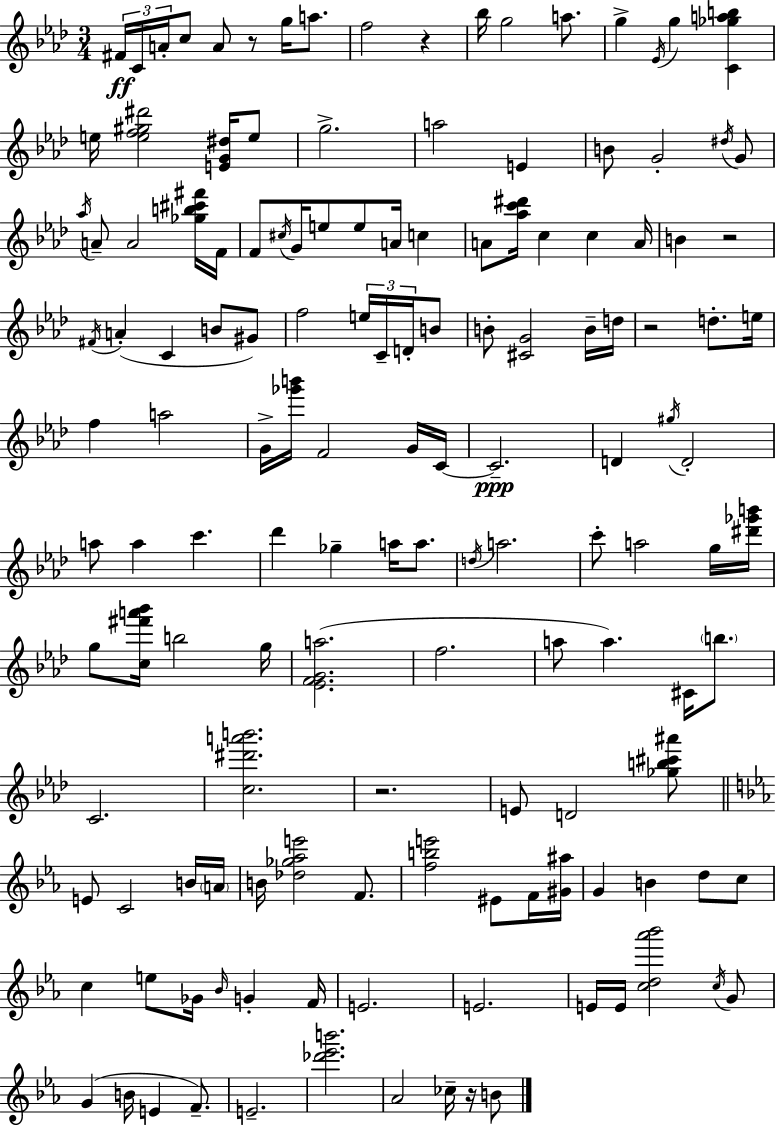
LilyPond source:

{
  \clef treble
  \numericTimeSignature
  \time 3/4
  \key aes \major
  \tuplet 3/2 { fis'16\ff c'16 a'16-. } c''8 a'8 r8 g''16 a''8. | f''2 r4 | bes''16 g''2 a''8. | g''4-> \acciaccatura { ees'16 } g''4 <c' ges'' a'' b''>4 | \break e''16 <e'' f'' gis'' dis'''>2 <e' g' dis''>16 e''8 | g''2.-> | a''2 e'4 | b'8 g'2-. \acciaccatura { dis''16 } g'8 | \break \acciaccatura { aes''16 } a'8-- a'2 <ges'' b'' cis''' fis'''>16 f'16 | f'8 \acciaccatura { cis''16 } g'16 e''8 e''8 a'16 c''4 | a'8 <aes'' c''' dis'''>16 c''4 c''4 a'16 | b'4 r2 | \break \acciaccatura { fis'16 } a'4-.( c'4 b'8 gis'8) | f''2 \tuplet 3/2 { e''16 c'16-- d'16-. } b'8 | b'8-. <cis' g'>2 b'16-- d''16 | r2 d''8.-. e''16 | \break f''4 a''2 | g'16-> <ges''' b'''>16 f'2 g'16 c'16~ | c'2.--\ppp | d'4 \acciaccatura { gis''16 } d'2-. | \break a''8 a''4 c'''4. | des'''4 ges''4-- a''16 a''8. | \acciaccatura { d''16 } a''2. | c'''8-. a''2 g''16 <dis''' ges''' b'''>16 | \break g''8 <c'' fis''' a''' bes'''>16 b''2 g''16 | <ees' f' g' a''>2.( | f''2. | a''8 a''4.) cis'16 \parenthesize b''8. | \break c'2. | <c'' dis''' a''' b'''>2. | r2. | e'8 d'2 <ges'' b'' cis''' ais'''>8 | \break \bar "||" \break \key c \minor e'8 c'2 b'16 \parenthesize a'16 | b'16 <des'' ges'' aes'' e'''>2 f'8. | <f'' b'' e'''>2 eis'8 f'16 <gis' ais''>16 | g'4 b'4 d''8 c''8 | \break c''4 e''8 ges'16 \grace { bes'16 } g'4-. f'16 | e'2. | e'2. | e'16 e'16 <c'' d'' aes''' bes'''>2 \acciaccatura { c''16 } g'8 | \break g'4( b'16 e'4 f'8.--) | e'2.-- | <des''' ees''' b'''>2. | aes'2 ces''16-- r16 b'8 | \break \bar "|."
}